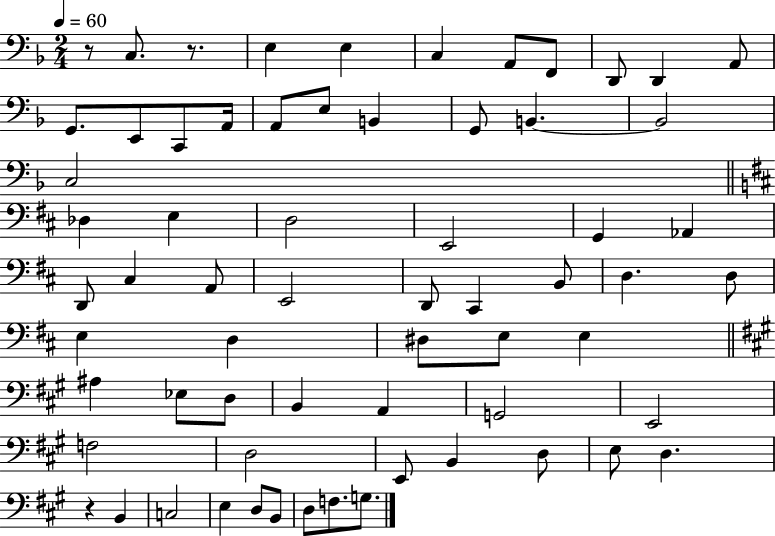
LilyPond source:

{
  \clef bass
  \numericTimeSignature
  \time 2/4
  \key f \major
  \tempo 4 = 60
  r8 c8. r8. | e4 e4 | c4 a,8 f,8 | d,8 d,4 a,8 | \break g,8. e,8 c,8 a,16 | a,8 e8 b,4 | g,8 b,4.~ | b,2 | \break c2 | \bar "||" \break \key b \minor des4 e4 | d2 | e,2 | g,4 aes,4 | \break d,8 cis4 a,8 | e,2 | d,8 cis,4 b,8 | d4. d8 | \break e4 d4 | dis8 e8 e4 | \bar "||" \break \key a \major ais4 ees8 d8 | b,4 a,4 | g,2 | e,2 | \break f2 | d2 | e,8 b,4 d8 | e8 d4. | \break r4 b,4 | c2 | e4 d8 b,8 | d8 f8. g8. | \break \bar "|."
}